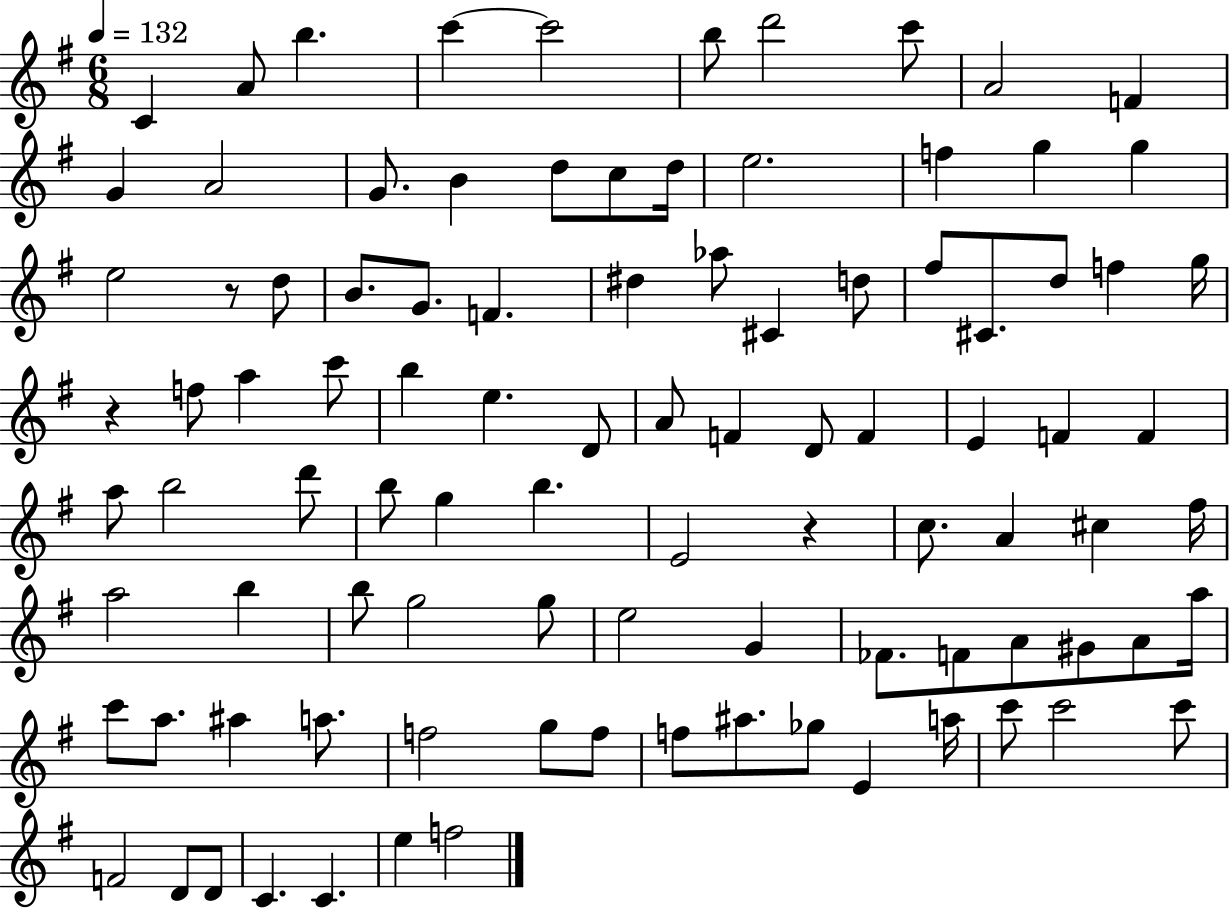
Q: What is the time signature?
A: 6/8